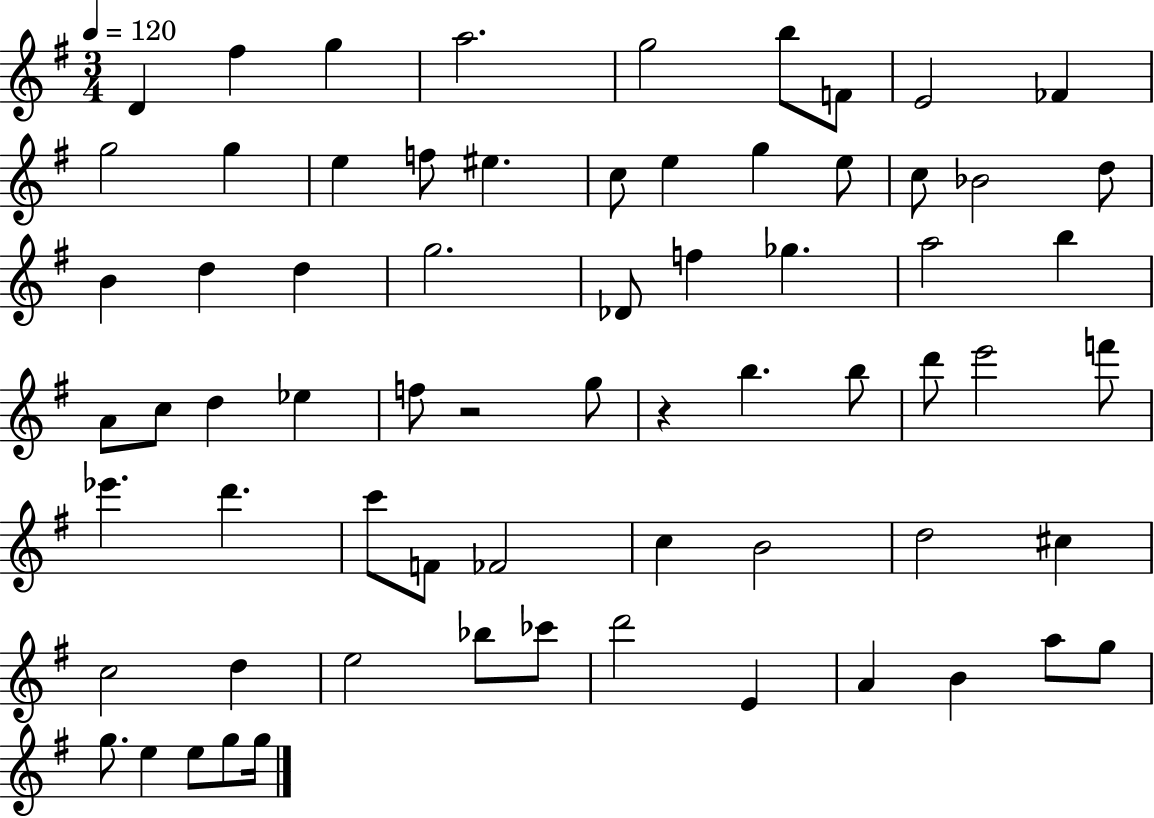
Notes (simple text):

D4/q F#5/q G5/q A5/h. G5/h B5/e F4/e E4/h Fb4/q G5/h G5/q E5/q F5/e E#5/q. C5/e E5/q G5/q E5/e C5/e Bb4/h D5/e B4/q D5/q D5/q G5/h. Db4/e F5/q Gb5/q. A5/h B5/q A4/e C5/e D5/q Eb5/q F5/e R/h G5/e R/q B5/q. B5/e D6/e E6/h F6/e Eb6/q. D6/q. C6/e F4/e Fb4/h C5/q B4/h D5/h C#5/q C5/h D5/q E5/h Bb5/e Cb6/e D6/h E4/q A4/q B4/q A5/e G5/e G5/e. E5/q E5/e G5/e G5/s